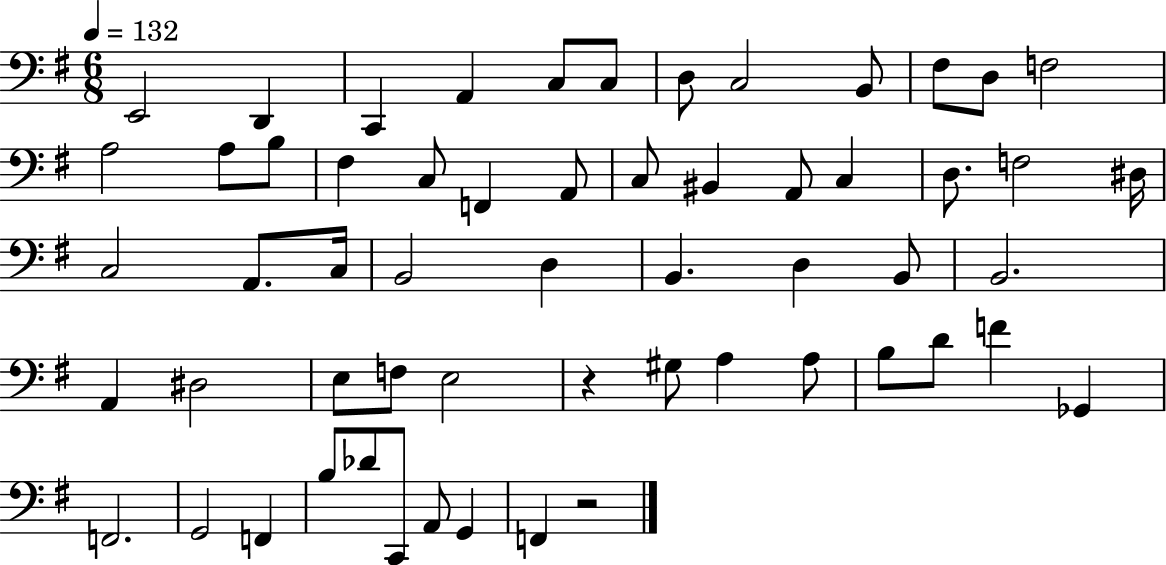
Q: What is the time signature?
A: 6/8